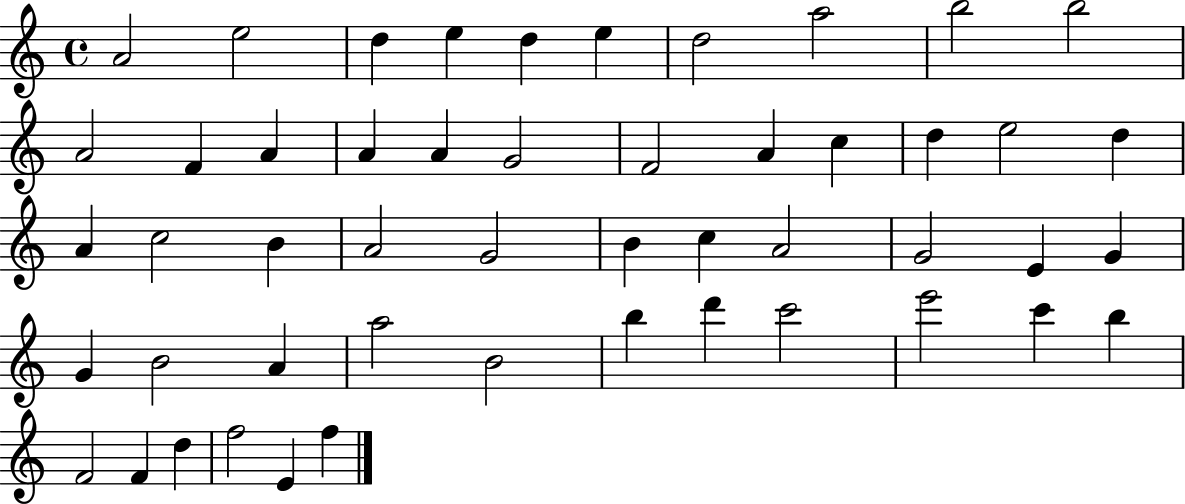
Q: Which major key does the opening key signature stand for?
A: C major